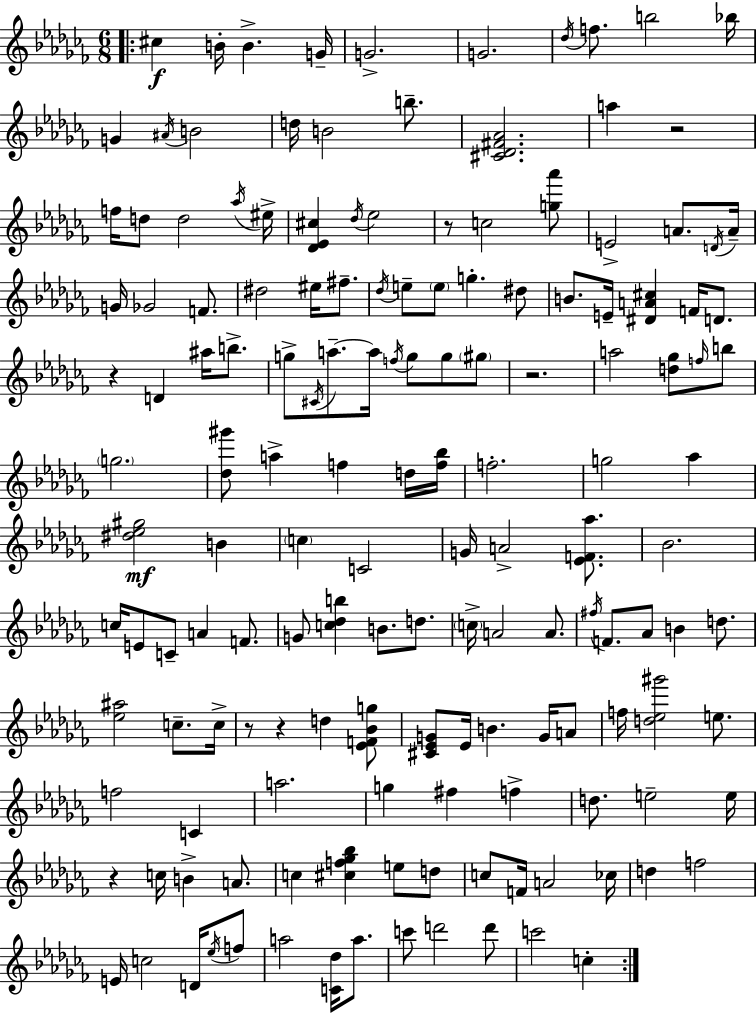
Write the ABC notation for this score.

X:1
T:
M:6/8
L:1/8
K:Abm
|: !f!^c2 .=B/2 !accent!=B3 !tenuto!=G/2 | !accent!=G6 | =G6 | {/d/2} =f3/2 =b4 _b/2 |
=G2 {/^A/2} =B4 | =d/2 =B4 !tenuto!=b3/2 | [^CD^FA]6 | =a2 z4 |
=f/2 =d =d4 {/a/2} !accent!^e/2 | [DE^c]2 {/d/2} e4 | z =c4 [=ga'] | !accent!=E4 =A3/2 {/=D/2} !tenuto!=A/2 |
=G/2 _G4 =F3/2 | ^d4 ^e/2 !tenuto!^f3/2 | {/d/2} !tenuto!=e =e .=g3 ^d | =B3/2 !tenuto!=E/2 [^D=A^c]2 =F/2 =D3/2 |
z2 =D2 ^a/2 !accent!=b3/2 | !accent!=g {/^C/2} !tenuto!=a3/2- =a/2 {/=f/2} =g =g ^g | z6 | =a4 [=dg] {=f/2} =b |
=g6 | [d^g'] !accent!=a2 =f2 =d/2 [=fb]/2 | .=f6 | =g4 a2 |
!mf![^de^g]4 =B2 | =c2 =C4 | =G/2 !accent!=A4 [E=F_a]3/2 | B6 |
=c/2 =E !tenuto!=C =A2 =F3/2 | =G [=cd=b]2 =B3/2 =d3/2 | !accent!=c/2 =A4 =A3/2 | {/^f/2} =F3/2 A =B2 =d3/2 |
[e^a]4 !tenuto!=c3/2 !accent!=c/2 | z z2 =d2 [E=FB=g] | [^CE=G] E/2 =B3 =G/2 =A | =f/2 [=de^g']4 =e3/2 |
=f4 =C2 | =a6 | =g2 ^f2 !accent!=f2 | =d3/2 !tenuto!=e4 =e/2 |
z2 =c/2 !accent!=B2 =A3/2 | =c2 [^c=fgb]2 =e =d | =c =F/2 =A4 _c/2 | =d2 =f4 |
=E/2 =c4 =D/2 {/_e/2} =f | =a4 [=Cd]/2 =a3/2 | =c' =d'4 =d' | =c'4 .=c2 :|